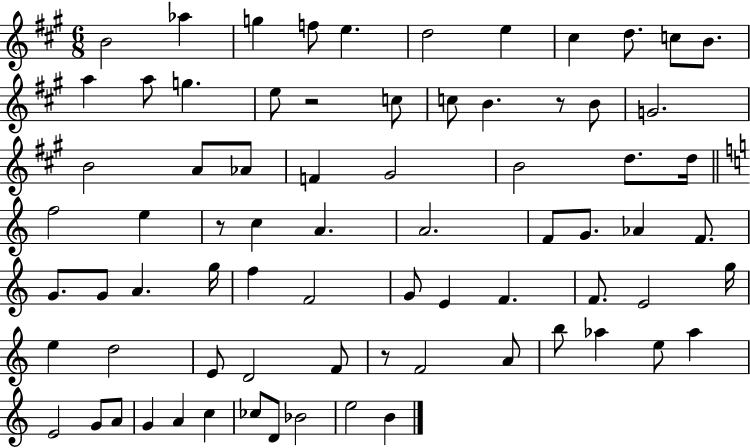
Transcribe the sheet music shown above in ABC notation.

X:1
T:
M:6/8
L:1/8
K:A
B4 _a2 | =g2 =f e3 | d4 e2 | c2 d3/2 =c B3/2 |
a2 a =g3 | e z4 =c | =c B3 z B | =G6 |
B4 A _A | =F2 G4 | B4 d3/2 d/2 ||
K:Am
f4 e2 | z c2 A3 | A6 | F G3/2 _A2 F3/2 |
G3/2 G A3 g/2 | f2 F4 | G E2 F3 | F3/2 E4 g/2 |
e2 d4 | E D4 F | z F4 A | b _a2 e _a2 |
E4 G A | G2 A2 c2 | _c D _B4 | e4 B2 |]